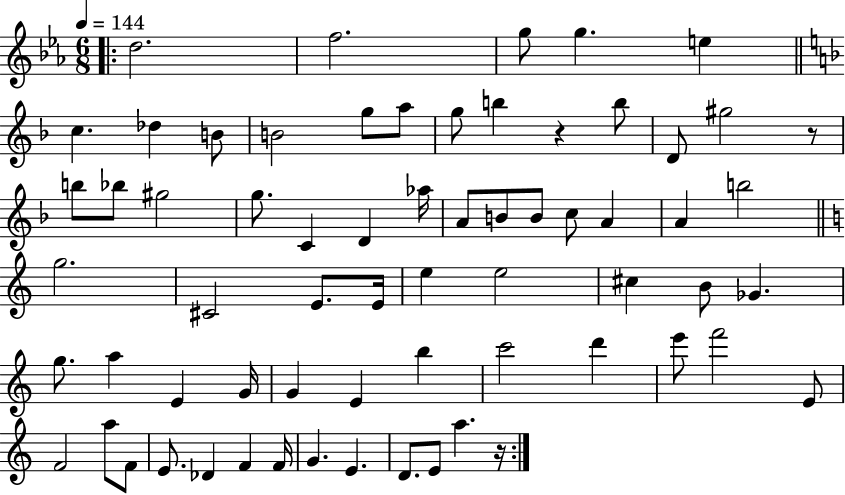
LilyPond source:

{
  \clef treble
  \numericTimeSignature
  \time 6/8
  \key ees \major
  \tempo 4 = 144
  \repeat volta 2 { \bar ".|:" d''2. | f''2. | g''8 g''4. e''4 | \bar "||" \break \key f \major c''4. des''4 b'8 | b'2 g''8 a''8 | g''8 b''4 r4 b''8 | d'8 gis''2 r8 | \break b''8 bes''8 gis''2 | g''8. c'4 d'4 aes''16 | a'8 b'8 b'8 c''8 a'4 | a'4 b''2 | \break \bar "||" \break \key c \major g''2. | cis'2 e'8. e'16 | e''4 e''2 | cis''4 b'8 ges'4. | \break g''8. a''4 e'4 g'16 | g'4 e'4 b''4 | c'''2 d'''4 | e'''8 f'''2 e'8 | \break f'2 a''8 f'8 | e'8. des'4 f'4 f'16 | g'4. e'4. | d'8. e'8 a''4. r16 | \break }
}